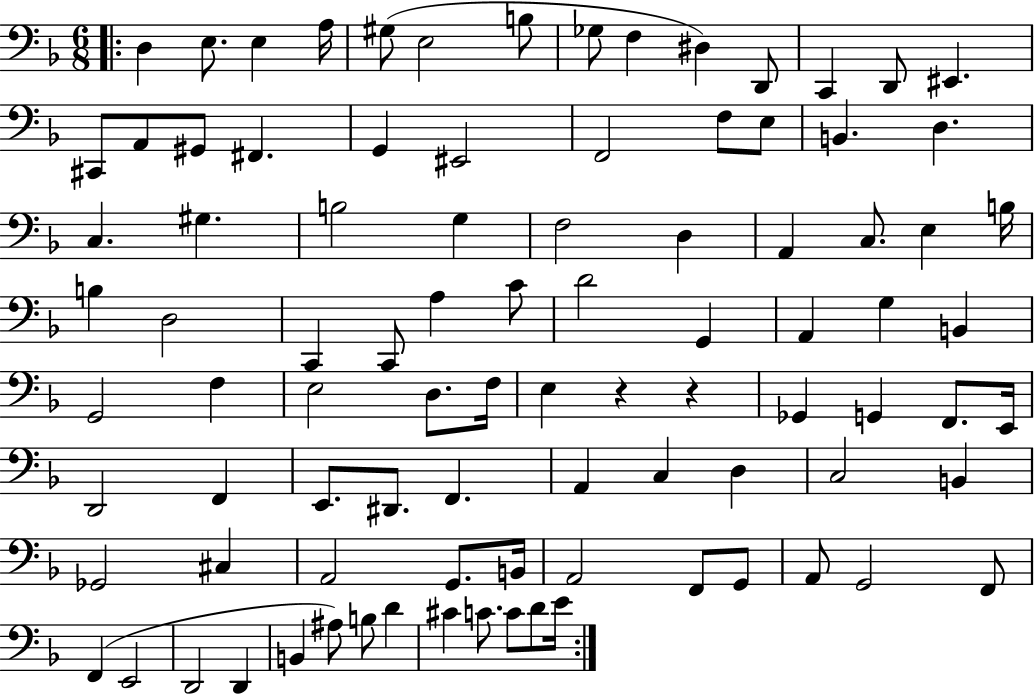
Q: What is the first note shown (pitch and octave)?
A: D3